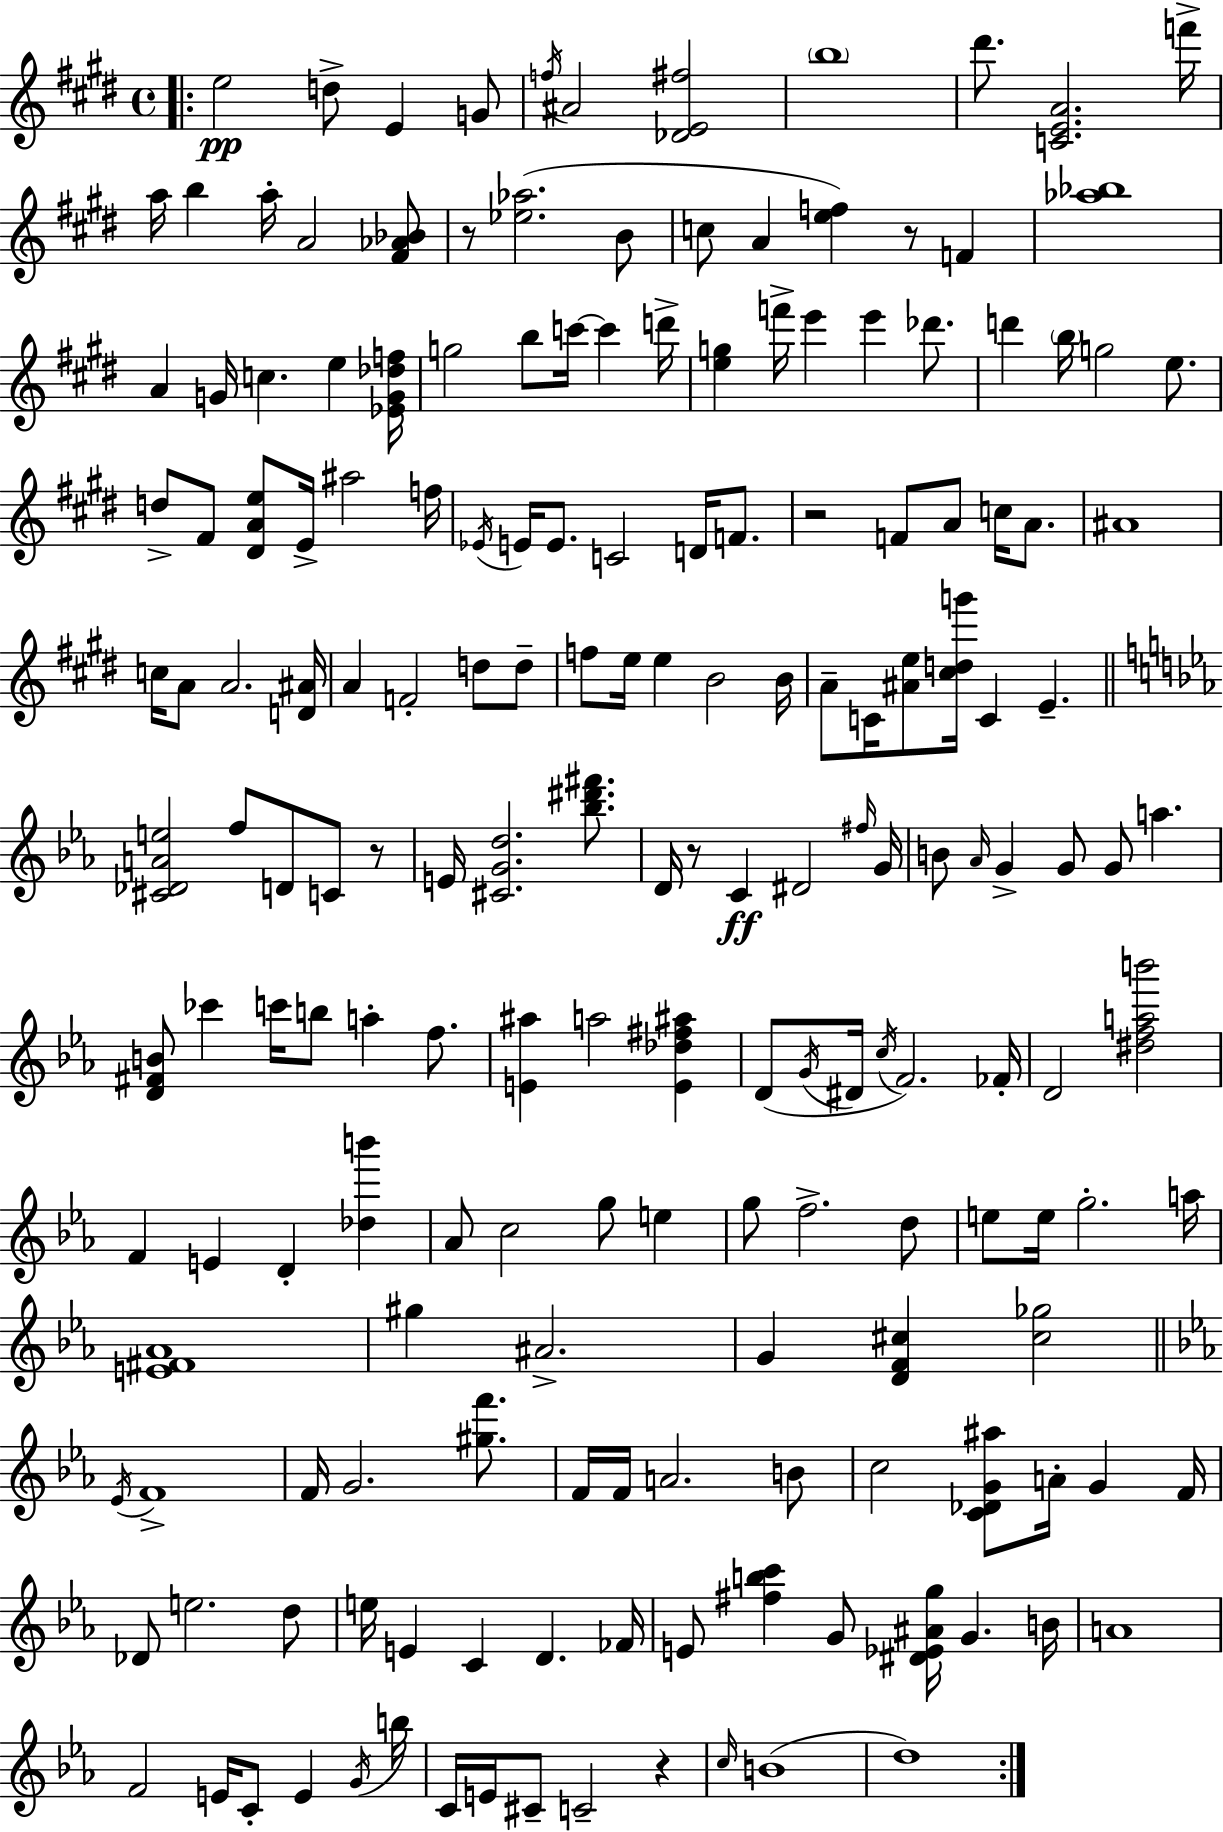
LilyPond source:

{
  \clef treble
  \time 4/4
  \defaultTimeSignature
  \key e \major
  \repeat volta 2 { \bar ".|:" e''2\pp d''8-> e'4 g'8 | \acciaccatura { f''16 } ais'2 <des' e' fis''>2 | \parenthesize b''1 | dis'''8. <c' e' a'>2. f'''16-> | \break a''16 b''4 a''16-. a'2 <fis' aes' bes'>8 | r8 <ees'' aes''>2.( b'8 | c''8 a'4 <e'' f''>4) r8 f'4 | <aes'' bes''>1 | \break a'4 g'16 c''4. e''4 <ees' g' des'' f''>16 | g''2 b''8 c'''16~ c'''4 d'''16-> | <e'' g''>4 f'''16-> e'''4 e'''4 des'''8. | d'''4 \parenthesize b''16 g''2 e''8. | \break d''8-> fis'8 <dis' a' e''>8 e'16-> ais''2 f''16 | \acciaccatura { ees'16 } e'16 e'8. c'2 d'16 f'8. | r2 f'8 a'8 c''16 a'8. | ais'1 | \break c''16 a'8 a'2. <d' ais'>16 | a'4 f'2-. d''8 d''8-- | f''8 e''16 e''4 b'2 b'16 | a'8-- c'16 <ais' e''>8 <cis'' d'' g'''>16 c'4 e'4.-- | \break \bar "||" \break \key ees \major <cis' des' a' e''>2 f''8 d'8 c'8 r8 | e'16 <cis' g' d''>2. <bes'' dis''' fis'''>8. | d'16 r8 c'4\ff dis'2 \grace { fis''16 } g'16 | b'8 \grace { aes'16 } g'4-> g'8 g'8 a''4. | \break <d' fis' b'>8 ces'''4 c'''16 b''8 a''4-. f''8. | <e' ais''>4 a''2 <e' des'' fis'' ais''>4 | d'8( \acciaccatura { g'16 } dis'16 \acciaccatura { c''16 } f'2.) fes'16-. | d'2 <dis'' f'' a'' b'''>2 | \break f'4 e'4 d'4-. <des'' b'''>4 | aes'8 c''2 g''8 e''4 | g''8 f''2.-> d''8 | e''8 e''16 g''2.-. a''16 | \break <e' fis' aes'>1 | gis''4 ais'2.-> | g'4 <d' f' cis''>4 <cis'' ges''>2 | \bar "||" \break \key ees \major \acciaccatura { ees'16 } f'1-> | f'16 g'2. <gis'' f'''>8. | f'16 f'16 a'2. b'8 | c''2 <c' des' g' ais''>8 a'16-. g'4 f'16 | \break des'8 e''2. d''8 | e''16 e'4 c'4 d'4. fes'16 | e'8 <fis'' b'' c'''>4 g'8 <dis' ees' ais' g''>16 g'4. b'16 | a'1 | \break f'2 e'16 c'8-. e'4 \acciaccatura { g'16 } b''16 | c'16 e'16 cis'8-- c'2-- r4 | \grace { c''16 }( b'1 | d''1) | \break }
}